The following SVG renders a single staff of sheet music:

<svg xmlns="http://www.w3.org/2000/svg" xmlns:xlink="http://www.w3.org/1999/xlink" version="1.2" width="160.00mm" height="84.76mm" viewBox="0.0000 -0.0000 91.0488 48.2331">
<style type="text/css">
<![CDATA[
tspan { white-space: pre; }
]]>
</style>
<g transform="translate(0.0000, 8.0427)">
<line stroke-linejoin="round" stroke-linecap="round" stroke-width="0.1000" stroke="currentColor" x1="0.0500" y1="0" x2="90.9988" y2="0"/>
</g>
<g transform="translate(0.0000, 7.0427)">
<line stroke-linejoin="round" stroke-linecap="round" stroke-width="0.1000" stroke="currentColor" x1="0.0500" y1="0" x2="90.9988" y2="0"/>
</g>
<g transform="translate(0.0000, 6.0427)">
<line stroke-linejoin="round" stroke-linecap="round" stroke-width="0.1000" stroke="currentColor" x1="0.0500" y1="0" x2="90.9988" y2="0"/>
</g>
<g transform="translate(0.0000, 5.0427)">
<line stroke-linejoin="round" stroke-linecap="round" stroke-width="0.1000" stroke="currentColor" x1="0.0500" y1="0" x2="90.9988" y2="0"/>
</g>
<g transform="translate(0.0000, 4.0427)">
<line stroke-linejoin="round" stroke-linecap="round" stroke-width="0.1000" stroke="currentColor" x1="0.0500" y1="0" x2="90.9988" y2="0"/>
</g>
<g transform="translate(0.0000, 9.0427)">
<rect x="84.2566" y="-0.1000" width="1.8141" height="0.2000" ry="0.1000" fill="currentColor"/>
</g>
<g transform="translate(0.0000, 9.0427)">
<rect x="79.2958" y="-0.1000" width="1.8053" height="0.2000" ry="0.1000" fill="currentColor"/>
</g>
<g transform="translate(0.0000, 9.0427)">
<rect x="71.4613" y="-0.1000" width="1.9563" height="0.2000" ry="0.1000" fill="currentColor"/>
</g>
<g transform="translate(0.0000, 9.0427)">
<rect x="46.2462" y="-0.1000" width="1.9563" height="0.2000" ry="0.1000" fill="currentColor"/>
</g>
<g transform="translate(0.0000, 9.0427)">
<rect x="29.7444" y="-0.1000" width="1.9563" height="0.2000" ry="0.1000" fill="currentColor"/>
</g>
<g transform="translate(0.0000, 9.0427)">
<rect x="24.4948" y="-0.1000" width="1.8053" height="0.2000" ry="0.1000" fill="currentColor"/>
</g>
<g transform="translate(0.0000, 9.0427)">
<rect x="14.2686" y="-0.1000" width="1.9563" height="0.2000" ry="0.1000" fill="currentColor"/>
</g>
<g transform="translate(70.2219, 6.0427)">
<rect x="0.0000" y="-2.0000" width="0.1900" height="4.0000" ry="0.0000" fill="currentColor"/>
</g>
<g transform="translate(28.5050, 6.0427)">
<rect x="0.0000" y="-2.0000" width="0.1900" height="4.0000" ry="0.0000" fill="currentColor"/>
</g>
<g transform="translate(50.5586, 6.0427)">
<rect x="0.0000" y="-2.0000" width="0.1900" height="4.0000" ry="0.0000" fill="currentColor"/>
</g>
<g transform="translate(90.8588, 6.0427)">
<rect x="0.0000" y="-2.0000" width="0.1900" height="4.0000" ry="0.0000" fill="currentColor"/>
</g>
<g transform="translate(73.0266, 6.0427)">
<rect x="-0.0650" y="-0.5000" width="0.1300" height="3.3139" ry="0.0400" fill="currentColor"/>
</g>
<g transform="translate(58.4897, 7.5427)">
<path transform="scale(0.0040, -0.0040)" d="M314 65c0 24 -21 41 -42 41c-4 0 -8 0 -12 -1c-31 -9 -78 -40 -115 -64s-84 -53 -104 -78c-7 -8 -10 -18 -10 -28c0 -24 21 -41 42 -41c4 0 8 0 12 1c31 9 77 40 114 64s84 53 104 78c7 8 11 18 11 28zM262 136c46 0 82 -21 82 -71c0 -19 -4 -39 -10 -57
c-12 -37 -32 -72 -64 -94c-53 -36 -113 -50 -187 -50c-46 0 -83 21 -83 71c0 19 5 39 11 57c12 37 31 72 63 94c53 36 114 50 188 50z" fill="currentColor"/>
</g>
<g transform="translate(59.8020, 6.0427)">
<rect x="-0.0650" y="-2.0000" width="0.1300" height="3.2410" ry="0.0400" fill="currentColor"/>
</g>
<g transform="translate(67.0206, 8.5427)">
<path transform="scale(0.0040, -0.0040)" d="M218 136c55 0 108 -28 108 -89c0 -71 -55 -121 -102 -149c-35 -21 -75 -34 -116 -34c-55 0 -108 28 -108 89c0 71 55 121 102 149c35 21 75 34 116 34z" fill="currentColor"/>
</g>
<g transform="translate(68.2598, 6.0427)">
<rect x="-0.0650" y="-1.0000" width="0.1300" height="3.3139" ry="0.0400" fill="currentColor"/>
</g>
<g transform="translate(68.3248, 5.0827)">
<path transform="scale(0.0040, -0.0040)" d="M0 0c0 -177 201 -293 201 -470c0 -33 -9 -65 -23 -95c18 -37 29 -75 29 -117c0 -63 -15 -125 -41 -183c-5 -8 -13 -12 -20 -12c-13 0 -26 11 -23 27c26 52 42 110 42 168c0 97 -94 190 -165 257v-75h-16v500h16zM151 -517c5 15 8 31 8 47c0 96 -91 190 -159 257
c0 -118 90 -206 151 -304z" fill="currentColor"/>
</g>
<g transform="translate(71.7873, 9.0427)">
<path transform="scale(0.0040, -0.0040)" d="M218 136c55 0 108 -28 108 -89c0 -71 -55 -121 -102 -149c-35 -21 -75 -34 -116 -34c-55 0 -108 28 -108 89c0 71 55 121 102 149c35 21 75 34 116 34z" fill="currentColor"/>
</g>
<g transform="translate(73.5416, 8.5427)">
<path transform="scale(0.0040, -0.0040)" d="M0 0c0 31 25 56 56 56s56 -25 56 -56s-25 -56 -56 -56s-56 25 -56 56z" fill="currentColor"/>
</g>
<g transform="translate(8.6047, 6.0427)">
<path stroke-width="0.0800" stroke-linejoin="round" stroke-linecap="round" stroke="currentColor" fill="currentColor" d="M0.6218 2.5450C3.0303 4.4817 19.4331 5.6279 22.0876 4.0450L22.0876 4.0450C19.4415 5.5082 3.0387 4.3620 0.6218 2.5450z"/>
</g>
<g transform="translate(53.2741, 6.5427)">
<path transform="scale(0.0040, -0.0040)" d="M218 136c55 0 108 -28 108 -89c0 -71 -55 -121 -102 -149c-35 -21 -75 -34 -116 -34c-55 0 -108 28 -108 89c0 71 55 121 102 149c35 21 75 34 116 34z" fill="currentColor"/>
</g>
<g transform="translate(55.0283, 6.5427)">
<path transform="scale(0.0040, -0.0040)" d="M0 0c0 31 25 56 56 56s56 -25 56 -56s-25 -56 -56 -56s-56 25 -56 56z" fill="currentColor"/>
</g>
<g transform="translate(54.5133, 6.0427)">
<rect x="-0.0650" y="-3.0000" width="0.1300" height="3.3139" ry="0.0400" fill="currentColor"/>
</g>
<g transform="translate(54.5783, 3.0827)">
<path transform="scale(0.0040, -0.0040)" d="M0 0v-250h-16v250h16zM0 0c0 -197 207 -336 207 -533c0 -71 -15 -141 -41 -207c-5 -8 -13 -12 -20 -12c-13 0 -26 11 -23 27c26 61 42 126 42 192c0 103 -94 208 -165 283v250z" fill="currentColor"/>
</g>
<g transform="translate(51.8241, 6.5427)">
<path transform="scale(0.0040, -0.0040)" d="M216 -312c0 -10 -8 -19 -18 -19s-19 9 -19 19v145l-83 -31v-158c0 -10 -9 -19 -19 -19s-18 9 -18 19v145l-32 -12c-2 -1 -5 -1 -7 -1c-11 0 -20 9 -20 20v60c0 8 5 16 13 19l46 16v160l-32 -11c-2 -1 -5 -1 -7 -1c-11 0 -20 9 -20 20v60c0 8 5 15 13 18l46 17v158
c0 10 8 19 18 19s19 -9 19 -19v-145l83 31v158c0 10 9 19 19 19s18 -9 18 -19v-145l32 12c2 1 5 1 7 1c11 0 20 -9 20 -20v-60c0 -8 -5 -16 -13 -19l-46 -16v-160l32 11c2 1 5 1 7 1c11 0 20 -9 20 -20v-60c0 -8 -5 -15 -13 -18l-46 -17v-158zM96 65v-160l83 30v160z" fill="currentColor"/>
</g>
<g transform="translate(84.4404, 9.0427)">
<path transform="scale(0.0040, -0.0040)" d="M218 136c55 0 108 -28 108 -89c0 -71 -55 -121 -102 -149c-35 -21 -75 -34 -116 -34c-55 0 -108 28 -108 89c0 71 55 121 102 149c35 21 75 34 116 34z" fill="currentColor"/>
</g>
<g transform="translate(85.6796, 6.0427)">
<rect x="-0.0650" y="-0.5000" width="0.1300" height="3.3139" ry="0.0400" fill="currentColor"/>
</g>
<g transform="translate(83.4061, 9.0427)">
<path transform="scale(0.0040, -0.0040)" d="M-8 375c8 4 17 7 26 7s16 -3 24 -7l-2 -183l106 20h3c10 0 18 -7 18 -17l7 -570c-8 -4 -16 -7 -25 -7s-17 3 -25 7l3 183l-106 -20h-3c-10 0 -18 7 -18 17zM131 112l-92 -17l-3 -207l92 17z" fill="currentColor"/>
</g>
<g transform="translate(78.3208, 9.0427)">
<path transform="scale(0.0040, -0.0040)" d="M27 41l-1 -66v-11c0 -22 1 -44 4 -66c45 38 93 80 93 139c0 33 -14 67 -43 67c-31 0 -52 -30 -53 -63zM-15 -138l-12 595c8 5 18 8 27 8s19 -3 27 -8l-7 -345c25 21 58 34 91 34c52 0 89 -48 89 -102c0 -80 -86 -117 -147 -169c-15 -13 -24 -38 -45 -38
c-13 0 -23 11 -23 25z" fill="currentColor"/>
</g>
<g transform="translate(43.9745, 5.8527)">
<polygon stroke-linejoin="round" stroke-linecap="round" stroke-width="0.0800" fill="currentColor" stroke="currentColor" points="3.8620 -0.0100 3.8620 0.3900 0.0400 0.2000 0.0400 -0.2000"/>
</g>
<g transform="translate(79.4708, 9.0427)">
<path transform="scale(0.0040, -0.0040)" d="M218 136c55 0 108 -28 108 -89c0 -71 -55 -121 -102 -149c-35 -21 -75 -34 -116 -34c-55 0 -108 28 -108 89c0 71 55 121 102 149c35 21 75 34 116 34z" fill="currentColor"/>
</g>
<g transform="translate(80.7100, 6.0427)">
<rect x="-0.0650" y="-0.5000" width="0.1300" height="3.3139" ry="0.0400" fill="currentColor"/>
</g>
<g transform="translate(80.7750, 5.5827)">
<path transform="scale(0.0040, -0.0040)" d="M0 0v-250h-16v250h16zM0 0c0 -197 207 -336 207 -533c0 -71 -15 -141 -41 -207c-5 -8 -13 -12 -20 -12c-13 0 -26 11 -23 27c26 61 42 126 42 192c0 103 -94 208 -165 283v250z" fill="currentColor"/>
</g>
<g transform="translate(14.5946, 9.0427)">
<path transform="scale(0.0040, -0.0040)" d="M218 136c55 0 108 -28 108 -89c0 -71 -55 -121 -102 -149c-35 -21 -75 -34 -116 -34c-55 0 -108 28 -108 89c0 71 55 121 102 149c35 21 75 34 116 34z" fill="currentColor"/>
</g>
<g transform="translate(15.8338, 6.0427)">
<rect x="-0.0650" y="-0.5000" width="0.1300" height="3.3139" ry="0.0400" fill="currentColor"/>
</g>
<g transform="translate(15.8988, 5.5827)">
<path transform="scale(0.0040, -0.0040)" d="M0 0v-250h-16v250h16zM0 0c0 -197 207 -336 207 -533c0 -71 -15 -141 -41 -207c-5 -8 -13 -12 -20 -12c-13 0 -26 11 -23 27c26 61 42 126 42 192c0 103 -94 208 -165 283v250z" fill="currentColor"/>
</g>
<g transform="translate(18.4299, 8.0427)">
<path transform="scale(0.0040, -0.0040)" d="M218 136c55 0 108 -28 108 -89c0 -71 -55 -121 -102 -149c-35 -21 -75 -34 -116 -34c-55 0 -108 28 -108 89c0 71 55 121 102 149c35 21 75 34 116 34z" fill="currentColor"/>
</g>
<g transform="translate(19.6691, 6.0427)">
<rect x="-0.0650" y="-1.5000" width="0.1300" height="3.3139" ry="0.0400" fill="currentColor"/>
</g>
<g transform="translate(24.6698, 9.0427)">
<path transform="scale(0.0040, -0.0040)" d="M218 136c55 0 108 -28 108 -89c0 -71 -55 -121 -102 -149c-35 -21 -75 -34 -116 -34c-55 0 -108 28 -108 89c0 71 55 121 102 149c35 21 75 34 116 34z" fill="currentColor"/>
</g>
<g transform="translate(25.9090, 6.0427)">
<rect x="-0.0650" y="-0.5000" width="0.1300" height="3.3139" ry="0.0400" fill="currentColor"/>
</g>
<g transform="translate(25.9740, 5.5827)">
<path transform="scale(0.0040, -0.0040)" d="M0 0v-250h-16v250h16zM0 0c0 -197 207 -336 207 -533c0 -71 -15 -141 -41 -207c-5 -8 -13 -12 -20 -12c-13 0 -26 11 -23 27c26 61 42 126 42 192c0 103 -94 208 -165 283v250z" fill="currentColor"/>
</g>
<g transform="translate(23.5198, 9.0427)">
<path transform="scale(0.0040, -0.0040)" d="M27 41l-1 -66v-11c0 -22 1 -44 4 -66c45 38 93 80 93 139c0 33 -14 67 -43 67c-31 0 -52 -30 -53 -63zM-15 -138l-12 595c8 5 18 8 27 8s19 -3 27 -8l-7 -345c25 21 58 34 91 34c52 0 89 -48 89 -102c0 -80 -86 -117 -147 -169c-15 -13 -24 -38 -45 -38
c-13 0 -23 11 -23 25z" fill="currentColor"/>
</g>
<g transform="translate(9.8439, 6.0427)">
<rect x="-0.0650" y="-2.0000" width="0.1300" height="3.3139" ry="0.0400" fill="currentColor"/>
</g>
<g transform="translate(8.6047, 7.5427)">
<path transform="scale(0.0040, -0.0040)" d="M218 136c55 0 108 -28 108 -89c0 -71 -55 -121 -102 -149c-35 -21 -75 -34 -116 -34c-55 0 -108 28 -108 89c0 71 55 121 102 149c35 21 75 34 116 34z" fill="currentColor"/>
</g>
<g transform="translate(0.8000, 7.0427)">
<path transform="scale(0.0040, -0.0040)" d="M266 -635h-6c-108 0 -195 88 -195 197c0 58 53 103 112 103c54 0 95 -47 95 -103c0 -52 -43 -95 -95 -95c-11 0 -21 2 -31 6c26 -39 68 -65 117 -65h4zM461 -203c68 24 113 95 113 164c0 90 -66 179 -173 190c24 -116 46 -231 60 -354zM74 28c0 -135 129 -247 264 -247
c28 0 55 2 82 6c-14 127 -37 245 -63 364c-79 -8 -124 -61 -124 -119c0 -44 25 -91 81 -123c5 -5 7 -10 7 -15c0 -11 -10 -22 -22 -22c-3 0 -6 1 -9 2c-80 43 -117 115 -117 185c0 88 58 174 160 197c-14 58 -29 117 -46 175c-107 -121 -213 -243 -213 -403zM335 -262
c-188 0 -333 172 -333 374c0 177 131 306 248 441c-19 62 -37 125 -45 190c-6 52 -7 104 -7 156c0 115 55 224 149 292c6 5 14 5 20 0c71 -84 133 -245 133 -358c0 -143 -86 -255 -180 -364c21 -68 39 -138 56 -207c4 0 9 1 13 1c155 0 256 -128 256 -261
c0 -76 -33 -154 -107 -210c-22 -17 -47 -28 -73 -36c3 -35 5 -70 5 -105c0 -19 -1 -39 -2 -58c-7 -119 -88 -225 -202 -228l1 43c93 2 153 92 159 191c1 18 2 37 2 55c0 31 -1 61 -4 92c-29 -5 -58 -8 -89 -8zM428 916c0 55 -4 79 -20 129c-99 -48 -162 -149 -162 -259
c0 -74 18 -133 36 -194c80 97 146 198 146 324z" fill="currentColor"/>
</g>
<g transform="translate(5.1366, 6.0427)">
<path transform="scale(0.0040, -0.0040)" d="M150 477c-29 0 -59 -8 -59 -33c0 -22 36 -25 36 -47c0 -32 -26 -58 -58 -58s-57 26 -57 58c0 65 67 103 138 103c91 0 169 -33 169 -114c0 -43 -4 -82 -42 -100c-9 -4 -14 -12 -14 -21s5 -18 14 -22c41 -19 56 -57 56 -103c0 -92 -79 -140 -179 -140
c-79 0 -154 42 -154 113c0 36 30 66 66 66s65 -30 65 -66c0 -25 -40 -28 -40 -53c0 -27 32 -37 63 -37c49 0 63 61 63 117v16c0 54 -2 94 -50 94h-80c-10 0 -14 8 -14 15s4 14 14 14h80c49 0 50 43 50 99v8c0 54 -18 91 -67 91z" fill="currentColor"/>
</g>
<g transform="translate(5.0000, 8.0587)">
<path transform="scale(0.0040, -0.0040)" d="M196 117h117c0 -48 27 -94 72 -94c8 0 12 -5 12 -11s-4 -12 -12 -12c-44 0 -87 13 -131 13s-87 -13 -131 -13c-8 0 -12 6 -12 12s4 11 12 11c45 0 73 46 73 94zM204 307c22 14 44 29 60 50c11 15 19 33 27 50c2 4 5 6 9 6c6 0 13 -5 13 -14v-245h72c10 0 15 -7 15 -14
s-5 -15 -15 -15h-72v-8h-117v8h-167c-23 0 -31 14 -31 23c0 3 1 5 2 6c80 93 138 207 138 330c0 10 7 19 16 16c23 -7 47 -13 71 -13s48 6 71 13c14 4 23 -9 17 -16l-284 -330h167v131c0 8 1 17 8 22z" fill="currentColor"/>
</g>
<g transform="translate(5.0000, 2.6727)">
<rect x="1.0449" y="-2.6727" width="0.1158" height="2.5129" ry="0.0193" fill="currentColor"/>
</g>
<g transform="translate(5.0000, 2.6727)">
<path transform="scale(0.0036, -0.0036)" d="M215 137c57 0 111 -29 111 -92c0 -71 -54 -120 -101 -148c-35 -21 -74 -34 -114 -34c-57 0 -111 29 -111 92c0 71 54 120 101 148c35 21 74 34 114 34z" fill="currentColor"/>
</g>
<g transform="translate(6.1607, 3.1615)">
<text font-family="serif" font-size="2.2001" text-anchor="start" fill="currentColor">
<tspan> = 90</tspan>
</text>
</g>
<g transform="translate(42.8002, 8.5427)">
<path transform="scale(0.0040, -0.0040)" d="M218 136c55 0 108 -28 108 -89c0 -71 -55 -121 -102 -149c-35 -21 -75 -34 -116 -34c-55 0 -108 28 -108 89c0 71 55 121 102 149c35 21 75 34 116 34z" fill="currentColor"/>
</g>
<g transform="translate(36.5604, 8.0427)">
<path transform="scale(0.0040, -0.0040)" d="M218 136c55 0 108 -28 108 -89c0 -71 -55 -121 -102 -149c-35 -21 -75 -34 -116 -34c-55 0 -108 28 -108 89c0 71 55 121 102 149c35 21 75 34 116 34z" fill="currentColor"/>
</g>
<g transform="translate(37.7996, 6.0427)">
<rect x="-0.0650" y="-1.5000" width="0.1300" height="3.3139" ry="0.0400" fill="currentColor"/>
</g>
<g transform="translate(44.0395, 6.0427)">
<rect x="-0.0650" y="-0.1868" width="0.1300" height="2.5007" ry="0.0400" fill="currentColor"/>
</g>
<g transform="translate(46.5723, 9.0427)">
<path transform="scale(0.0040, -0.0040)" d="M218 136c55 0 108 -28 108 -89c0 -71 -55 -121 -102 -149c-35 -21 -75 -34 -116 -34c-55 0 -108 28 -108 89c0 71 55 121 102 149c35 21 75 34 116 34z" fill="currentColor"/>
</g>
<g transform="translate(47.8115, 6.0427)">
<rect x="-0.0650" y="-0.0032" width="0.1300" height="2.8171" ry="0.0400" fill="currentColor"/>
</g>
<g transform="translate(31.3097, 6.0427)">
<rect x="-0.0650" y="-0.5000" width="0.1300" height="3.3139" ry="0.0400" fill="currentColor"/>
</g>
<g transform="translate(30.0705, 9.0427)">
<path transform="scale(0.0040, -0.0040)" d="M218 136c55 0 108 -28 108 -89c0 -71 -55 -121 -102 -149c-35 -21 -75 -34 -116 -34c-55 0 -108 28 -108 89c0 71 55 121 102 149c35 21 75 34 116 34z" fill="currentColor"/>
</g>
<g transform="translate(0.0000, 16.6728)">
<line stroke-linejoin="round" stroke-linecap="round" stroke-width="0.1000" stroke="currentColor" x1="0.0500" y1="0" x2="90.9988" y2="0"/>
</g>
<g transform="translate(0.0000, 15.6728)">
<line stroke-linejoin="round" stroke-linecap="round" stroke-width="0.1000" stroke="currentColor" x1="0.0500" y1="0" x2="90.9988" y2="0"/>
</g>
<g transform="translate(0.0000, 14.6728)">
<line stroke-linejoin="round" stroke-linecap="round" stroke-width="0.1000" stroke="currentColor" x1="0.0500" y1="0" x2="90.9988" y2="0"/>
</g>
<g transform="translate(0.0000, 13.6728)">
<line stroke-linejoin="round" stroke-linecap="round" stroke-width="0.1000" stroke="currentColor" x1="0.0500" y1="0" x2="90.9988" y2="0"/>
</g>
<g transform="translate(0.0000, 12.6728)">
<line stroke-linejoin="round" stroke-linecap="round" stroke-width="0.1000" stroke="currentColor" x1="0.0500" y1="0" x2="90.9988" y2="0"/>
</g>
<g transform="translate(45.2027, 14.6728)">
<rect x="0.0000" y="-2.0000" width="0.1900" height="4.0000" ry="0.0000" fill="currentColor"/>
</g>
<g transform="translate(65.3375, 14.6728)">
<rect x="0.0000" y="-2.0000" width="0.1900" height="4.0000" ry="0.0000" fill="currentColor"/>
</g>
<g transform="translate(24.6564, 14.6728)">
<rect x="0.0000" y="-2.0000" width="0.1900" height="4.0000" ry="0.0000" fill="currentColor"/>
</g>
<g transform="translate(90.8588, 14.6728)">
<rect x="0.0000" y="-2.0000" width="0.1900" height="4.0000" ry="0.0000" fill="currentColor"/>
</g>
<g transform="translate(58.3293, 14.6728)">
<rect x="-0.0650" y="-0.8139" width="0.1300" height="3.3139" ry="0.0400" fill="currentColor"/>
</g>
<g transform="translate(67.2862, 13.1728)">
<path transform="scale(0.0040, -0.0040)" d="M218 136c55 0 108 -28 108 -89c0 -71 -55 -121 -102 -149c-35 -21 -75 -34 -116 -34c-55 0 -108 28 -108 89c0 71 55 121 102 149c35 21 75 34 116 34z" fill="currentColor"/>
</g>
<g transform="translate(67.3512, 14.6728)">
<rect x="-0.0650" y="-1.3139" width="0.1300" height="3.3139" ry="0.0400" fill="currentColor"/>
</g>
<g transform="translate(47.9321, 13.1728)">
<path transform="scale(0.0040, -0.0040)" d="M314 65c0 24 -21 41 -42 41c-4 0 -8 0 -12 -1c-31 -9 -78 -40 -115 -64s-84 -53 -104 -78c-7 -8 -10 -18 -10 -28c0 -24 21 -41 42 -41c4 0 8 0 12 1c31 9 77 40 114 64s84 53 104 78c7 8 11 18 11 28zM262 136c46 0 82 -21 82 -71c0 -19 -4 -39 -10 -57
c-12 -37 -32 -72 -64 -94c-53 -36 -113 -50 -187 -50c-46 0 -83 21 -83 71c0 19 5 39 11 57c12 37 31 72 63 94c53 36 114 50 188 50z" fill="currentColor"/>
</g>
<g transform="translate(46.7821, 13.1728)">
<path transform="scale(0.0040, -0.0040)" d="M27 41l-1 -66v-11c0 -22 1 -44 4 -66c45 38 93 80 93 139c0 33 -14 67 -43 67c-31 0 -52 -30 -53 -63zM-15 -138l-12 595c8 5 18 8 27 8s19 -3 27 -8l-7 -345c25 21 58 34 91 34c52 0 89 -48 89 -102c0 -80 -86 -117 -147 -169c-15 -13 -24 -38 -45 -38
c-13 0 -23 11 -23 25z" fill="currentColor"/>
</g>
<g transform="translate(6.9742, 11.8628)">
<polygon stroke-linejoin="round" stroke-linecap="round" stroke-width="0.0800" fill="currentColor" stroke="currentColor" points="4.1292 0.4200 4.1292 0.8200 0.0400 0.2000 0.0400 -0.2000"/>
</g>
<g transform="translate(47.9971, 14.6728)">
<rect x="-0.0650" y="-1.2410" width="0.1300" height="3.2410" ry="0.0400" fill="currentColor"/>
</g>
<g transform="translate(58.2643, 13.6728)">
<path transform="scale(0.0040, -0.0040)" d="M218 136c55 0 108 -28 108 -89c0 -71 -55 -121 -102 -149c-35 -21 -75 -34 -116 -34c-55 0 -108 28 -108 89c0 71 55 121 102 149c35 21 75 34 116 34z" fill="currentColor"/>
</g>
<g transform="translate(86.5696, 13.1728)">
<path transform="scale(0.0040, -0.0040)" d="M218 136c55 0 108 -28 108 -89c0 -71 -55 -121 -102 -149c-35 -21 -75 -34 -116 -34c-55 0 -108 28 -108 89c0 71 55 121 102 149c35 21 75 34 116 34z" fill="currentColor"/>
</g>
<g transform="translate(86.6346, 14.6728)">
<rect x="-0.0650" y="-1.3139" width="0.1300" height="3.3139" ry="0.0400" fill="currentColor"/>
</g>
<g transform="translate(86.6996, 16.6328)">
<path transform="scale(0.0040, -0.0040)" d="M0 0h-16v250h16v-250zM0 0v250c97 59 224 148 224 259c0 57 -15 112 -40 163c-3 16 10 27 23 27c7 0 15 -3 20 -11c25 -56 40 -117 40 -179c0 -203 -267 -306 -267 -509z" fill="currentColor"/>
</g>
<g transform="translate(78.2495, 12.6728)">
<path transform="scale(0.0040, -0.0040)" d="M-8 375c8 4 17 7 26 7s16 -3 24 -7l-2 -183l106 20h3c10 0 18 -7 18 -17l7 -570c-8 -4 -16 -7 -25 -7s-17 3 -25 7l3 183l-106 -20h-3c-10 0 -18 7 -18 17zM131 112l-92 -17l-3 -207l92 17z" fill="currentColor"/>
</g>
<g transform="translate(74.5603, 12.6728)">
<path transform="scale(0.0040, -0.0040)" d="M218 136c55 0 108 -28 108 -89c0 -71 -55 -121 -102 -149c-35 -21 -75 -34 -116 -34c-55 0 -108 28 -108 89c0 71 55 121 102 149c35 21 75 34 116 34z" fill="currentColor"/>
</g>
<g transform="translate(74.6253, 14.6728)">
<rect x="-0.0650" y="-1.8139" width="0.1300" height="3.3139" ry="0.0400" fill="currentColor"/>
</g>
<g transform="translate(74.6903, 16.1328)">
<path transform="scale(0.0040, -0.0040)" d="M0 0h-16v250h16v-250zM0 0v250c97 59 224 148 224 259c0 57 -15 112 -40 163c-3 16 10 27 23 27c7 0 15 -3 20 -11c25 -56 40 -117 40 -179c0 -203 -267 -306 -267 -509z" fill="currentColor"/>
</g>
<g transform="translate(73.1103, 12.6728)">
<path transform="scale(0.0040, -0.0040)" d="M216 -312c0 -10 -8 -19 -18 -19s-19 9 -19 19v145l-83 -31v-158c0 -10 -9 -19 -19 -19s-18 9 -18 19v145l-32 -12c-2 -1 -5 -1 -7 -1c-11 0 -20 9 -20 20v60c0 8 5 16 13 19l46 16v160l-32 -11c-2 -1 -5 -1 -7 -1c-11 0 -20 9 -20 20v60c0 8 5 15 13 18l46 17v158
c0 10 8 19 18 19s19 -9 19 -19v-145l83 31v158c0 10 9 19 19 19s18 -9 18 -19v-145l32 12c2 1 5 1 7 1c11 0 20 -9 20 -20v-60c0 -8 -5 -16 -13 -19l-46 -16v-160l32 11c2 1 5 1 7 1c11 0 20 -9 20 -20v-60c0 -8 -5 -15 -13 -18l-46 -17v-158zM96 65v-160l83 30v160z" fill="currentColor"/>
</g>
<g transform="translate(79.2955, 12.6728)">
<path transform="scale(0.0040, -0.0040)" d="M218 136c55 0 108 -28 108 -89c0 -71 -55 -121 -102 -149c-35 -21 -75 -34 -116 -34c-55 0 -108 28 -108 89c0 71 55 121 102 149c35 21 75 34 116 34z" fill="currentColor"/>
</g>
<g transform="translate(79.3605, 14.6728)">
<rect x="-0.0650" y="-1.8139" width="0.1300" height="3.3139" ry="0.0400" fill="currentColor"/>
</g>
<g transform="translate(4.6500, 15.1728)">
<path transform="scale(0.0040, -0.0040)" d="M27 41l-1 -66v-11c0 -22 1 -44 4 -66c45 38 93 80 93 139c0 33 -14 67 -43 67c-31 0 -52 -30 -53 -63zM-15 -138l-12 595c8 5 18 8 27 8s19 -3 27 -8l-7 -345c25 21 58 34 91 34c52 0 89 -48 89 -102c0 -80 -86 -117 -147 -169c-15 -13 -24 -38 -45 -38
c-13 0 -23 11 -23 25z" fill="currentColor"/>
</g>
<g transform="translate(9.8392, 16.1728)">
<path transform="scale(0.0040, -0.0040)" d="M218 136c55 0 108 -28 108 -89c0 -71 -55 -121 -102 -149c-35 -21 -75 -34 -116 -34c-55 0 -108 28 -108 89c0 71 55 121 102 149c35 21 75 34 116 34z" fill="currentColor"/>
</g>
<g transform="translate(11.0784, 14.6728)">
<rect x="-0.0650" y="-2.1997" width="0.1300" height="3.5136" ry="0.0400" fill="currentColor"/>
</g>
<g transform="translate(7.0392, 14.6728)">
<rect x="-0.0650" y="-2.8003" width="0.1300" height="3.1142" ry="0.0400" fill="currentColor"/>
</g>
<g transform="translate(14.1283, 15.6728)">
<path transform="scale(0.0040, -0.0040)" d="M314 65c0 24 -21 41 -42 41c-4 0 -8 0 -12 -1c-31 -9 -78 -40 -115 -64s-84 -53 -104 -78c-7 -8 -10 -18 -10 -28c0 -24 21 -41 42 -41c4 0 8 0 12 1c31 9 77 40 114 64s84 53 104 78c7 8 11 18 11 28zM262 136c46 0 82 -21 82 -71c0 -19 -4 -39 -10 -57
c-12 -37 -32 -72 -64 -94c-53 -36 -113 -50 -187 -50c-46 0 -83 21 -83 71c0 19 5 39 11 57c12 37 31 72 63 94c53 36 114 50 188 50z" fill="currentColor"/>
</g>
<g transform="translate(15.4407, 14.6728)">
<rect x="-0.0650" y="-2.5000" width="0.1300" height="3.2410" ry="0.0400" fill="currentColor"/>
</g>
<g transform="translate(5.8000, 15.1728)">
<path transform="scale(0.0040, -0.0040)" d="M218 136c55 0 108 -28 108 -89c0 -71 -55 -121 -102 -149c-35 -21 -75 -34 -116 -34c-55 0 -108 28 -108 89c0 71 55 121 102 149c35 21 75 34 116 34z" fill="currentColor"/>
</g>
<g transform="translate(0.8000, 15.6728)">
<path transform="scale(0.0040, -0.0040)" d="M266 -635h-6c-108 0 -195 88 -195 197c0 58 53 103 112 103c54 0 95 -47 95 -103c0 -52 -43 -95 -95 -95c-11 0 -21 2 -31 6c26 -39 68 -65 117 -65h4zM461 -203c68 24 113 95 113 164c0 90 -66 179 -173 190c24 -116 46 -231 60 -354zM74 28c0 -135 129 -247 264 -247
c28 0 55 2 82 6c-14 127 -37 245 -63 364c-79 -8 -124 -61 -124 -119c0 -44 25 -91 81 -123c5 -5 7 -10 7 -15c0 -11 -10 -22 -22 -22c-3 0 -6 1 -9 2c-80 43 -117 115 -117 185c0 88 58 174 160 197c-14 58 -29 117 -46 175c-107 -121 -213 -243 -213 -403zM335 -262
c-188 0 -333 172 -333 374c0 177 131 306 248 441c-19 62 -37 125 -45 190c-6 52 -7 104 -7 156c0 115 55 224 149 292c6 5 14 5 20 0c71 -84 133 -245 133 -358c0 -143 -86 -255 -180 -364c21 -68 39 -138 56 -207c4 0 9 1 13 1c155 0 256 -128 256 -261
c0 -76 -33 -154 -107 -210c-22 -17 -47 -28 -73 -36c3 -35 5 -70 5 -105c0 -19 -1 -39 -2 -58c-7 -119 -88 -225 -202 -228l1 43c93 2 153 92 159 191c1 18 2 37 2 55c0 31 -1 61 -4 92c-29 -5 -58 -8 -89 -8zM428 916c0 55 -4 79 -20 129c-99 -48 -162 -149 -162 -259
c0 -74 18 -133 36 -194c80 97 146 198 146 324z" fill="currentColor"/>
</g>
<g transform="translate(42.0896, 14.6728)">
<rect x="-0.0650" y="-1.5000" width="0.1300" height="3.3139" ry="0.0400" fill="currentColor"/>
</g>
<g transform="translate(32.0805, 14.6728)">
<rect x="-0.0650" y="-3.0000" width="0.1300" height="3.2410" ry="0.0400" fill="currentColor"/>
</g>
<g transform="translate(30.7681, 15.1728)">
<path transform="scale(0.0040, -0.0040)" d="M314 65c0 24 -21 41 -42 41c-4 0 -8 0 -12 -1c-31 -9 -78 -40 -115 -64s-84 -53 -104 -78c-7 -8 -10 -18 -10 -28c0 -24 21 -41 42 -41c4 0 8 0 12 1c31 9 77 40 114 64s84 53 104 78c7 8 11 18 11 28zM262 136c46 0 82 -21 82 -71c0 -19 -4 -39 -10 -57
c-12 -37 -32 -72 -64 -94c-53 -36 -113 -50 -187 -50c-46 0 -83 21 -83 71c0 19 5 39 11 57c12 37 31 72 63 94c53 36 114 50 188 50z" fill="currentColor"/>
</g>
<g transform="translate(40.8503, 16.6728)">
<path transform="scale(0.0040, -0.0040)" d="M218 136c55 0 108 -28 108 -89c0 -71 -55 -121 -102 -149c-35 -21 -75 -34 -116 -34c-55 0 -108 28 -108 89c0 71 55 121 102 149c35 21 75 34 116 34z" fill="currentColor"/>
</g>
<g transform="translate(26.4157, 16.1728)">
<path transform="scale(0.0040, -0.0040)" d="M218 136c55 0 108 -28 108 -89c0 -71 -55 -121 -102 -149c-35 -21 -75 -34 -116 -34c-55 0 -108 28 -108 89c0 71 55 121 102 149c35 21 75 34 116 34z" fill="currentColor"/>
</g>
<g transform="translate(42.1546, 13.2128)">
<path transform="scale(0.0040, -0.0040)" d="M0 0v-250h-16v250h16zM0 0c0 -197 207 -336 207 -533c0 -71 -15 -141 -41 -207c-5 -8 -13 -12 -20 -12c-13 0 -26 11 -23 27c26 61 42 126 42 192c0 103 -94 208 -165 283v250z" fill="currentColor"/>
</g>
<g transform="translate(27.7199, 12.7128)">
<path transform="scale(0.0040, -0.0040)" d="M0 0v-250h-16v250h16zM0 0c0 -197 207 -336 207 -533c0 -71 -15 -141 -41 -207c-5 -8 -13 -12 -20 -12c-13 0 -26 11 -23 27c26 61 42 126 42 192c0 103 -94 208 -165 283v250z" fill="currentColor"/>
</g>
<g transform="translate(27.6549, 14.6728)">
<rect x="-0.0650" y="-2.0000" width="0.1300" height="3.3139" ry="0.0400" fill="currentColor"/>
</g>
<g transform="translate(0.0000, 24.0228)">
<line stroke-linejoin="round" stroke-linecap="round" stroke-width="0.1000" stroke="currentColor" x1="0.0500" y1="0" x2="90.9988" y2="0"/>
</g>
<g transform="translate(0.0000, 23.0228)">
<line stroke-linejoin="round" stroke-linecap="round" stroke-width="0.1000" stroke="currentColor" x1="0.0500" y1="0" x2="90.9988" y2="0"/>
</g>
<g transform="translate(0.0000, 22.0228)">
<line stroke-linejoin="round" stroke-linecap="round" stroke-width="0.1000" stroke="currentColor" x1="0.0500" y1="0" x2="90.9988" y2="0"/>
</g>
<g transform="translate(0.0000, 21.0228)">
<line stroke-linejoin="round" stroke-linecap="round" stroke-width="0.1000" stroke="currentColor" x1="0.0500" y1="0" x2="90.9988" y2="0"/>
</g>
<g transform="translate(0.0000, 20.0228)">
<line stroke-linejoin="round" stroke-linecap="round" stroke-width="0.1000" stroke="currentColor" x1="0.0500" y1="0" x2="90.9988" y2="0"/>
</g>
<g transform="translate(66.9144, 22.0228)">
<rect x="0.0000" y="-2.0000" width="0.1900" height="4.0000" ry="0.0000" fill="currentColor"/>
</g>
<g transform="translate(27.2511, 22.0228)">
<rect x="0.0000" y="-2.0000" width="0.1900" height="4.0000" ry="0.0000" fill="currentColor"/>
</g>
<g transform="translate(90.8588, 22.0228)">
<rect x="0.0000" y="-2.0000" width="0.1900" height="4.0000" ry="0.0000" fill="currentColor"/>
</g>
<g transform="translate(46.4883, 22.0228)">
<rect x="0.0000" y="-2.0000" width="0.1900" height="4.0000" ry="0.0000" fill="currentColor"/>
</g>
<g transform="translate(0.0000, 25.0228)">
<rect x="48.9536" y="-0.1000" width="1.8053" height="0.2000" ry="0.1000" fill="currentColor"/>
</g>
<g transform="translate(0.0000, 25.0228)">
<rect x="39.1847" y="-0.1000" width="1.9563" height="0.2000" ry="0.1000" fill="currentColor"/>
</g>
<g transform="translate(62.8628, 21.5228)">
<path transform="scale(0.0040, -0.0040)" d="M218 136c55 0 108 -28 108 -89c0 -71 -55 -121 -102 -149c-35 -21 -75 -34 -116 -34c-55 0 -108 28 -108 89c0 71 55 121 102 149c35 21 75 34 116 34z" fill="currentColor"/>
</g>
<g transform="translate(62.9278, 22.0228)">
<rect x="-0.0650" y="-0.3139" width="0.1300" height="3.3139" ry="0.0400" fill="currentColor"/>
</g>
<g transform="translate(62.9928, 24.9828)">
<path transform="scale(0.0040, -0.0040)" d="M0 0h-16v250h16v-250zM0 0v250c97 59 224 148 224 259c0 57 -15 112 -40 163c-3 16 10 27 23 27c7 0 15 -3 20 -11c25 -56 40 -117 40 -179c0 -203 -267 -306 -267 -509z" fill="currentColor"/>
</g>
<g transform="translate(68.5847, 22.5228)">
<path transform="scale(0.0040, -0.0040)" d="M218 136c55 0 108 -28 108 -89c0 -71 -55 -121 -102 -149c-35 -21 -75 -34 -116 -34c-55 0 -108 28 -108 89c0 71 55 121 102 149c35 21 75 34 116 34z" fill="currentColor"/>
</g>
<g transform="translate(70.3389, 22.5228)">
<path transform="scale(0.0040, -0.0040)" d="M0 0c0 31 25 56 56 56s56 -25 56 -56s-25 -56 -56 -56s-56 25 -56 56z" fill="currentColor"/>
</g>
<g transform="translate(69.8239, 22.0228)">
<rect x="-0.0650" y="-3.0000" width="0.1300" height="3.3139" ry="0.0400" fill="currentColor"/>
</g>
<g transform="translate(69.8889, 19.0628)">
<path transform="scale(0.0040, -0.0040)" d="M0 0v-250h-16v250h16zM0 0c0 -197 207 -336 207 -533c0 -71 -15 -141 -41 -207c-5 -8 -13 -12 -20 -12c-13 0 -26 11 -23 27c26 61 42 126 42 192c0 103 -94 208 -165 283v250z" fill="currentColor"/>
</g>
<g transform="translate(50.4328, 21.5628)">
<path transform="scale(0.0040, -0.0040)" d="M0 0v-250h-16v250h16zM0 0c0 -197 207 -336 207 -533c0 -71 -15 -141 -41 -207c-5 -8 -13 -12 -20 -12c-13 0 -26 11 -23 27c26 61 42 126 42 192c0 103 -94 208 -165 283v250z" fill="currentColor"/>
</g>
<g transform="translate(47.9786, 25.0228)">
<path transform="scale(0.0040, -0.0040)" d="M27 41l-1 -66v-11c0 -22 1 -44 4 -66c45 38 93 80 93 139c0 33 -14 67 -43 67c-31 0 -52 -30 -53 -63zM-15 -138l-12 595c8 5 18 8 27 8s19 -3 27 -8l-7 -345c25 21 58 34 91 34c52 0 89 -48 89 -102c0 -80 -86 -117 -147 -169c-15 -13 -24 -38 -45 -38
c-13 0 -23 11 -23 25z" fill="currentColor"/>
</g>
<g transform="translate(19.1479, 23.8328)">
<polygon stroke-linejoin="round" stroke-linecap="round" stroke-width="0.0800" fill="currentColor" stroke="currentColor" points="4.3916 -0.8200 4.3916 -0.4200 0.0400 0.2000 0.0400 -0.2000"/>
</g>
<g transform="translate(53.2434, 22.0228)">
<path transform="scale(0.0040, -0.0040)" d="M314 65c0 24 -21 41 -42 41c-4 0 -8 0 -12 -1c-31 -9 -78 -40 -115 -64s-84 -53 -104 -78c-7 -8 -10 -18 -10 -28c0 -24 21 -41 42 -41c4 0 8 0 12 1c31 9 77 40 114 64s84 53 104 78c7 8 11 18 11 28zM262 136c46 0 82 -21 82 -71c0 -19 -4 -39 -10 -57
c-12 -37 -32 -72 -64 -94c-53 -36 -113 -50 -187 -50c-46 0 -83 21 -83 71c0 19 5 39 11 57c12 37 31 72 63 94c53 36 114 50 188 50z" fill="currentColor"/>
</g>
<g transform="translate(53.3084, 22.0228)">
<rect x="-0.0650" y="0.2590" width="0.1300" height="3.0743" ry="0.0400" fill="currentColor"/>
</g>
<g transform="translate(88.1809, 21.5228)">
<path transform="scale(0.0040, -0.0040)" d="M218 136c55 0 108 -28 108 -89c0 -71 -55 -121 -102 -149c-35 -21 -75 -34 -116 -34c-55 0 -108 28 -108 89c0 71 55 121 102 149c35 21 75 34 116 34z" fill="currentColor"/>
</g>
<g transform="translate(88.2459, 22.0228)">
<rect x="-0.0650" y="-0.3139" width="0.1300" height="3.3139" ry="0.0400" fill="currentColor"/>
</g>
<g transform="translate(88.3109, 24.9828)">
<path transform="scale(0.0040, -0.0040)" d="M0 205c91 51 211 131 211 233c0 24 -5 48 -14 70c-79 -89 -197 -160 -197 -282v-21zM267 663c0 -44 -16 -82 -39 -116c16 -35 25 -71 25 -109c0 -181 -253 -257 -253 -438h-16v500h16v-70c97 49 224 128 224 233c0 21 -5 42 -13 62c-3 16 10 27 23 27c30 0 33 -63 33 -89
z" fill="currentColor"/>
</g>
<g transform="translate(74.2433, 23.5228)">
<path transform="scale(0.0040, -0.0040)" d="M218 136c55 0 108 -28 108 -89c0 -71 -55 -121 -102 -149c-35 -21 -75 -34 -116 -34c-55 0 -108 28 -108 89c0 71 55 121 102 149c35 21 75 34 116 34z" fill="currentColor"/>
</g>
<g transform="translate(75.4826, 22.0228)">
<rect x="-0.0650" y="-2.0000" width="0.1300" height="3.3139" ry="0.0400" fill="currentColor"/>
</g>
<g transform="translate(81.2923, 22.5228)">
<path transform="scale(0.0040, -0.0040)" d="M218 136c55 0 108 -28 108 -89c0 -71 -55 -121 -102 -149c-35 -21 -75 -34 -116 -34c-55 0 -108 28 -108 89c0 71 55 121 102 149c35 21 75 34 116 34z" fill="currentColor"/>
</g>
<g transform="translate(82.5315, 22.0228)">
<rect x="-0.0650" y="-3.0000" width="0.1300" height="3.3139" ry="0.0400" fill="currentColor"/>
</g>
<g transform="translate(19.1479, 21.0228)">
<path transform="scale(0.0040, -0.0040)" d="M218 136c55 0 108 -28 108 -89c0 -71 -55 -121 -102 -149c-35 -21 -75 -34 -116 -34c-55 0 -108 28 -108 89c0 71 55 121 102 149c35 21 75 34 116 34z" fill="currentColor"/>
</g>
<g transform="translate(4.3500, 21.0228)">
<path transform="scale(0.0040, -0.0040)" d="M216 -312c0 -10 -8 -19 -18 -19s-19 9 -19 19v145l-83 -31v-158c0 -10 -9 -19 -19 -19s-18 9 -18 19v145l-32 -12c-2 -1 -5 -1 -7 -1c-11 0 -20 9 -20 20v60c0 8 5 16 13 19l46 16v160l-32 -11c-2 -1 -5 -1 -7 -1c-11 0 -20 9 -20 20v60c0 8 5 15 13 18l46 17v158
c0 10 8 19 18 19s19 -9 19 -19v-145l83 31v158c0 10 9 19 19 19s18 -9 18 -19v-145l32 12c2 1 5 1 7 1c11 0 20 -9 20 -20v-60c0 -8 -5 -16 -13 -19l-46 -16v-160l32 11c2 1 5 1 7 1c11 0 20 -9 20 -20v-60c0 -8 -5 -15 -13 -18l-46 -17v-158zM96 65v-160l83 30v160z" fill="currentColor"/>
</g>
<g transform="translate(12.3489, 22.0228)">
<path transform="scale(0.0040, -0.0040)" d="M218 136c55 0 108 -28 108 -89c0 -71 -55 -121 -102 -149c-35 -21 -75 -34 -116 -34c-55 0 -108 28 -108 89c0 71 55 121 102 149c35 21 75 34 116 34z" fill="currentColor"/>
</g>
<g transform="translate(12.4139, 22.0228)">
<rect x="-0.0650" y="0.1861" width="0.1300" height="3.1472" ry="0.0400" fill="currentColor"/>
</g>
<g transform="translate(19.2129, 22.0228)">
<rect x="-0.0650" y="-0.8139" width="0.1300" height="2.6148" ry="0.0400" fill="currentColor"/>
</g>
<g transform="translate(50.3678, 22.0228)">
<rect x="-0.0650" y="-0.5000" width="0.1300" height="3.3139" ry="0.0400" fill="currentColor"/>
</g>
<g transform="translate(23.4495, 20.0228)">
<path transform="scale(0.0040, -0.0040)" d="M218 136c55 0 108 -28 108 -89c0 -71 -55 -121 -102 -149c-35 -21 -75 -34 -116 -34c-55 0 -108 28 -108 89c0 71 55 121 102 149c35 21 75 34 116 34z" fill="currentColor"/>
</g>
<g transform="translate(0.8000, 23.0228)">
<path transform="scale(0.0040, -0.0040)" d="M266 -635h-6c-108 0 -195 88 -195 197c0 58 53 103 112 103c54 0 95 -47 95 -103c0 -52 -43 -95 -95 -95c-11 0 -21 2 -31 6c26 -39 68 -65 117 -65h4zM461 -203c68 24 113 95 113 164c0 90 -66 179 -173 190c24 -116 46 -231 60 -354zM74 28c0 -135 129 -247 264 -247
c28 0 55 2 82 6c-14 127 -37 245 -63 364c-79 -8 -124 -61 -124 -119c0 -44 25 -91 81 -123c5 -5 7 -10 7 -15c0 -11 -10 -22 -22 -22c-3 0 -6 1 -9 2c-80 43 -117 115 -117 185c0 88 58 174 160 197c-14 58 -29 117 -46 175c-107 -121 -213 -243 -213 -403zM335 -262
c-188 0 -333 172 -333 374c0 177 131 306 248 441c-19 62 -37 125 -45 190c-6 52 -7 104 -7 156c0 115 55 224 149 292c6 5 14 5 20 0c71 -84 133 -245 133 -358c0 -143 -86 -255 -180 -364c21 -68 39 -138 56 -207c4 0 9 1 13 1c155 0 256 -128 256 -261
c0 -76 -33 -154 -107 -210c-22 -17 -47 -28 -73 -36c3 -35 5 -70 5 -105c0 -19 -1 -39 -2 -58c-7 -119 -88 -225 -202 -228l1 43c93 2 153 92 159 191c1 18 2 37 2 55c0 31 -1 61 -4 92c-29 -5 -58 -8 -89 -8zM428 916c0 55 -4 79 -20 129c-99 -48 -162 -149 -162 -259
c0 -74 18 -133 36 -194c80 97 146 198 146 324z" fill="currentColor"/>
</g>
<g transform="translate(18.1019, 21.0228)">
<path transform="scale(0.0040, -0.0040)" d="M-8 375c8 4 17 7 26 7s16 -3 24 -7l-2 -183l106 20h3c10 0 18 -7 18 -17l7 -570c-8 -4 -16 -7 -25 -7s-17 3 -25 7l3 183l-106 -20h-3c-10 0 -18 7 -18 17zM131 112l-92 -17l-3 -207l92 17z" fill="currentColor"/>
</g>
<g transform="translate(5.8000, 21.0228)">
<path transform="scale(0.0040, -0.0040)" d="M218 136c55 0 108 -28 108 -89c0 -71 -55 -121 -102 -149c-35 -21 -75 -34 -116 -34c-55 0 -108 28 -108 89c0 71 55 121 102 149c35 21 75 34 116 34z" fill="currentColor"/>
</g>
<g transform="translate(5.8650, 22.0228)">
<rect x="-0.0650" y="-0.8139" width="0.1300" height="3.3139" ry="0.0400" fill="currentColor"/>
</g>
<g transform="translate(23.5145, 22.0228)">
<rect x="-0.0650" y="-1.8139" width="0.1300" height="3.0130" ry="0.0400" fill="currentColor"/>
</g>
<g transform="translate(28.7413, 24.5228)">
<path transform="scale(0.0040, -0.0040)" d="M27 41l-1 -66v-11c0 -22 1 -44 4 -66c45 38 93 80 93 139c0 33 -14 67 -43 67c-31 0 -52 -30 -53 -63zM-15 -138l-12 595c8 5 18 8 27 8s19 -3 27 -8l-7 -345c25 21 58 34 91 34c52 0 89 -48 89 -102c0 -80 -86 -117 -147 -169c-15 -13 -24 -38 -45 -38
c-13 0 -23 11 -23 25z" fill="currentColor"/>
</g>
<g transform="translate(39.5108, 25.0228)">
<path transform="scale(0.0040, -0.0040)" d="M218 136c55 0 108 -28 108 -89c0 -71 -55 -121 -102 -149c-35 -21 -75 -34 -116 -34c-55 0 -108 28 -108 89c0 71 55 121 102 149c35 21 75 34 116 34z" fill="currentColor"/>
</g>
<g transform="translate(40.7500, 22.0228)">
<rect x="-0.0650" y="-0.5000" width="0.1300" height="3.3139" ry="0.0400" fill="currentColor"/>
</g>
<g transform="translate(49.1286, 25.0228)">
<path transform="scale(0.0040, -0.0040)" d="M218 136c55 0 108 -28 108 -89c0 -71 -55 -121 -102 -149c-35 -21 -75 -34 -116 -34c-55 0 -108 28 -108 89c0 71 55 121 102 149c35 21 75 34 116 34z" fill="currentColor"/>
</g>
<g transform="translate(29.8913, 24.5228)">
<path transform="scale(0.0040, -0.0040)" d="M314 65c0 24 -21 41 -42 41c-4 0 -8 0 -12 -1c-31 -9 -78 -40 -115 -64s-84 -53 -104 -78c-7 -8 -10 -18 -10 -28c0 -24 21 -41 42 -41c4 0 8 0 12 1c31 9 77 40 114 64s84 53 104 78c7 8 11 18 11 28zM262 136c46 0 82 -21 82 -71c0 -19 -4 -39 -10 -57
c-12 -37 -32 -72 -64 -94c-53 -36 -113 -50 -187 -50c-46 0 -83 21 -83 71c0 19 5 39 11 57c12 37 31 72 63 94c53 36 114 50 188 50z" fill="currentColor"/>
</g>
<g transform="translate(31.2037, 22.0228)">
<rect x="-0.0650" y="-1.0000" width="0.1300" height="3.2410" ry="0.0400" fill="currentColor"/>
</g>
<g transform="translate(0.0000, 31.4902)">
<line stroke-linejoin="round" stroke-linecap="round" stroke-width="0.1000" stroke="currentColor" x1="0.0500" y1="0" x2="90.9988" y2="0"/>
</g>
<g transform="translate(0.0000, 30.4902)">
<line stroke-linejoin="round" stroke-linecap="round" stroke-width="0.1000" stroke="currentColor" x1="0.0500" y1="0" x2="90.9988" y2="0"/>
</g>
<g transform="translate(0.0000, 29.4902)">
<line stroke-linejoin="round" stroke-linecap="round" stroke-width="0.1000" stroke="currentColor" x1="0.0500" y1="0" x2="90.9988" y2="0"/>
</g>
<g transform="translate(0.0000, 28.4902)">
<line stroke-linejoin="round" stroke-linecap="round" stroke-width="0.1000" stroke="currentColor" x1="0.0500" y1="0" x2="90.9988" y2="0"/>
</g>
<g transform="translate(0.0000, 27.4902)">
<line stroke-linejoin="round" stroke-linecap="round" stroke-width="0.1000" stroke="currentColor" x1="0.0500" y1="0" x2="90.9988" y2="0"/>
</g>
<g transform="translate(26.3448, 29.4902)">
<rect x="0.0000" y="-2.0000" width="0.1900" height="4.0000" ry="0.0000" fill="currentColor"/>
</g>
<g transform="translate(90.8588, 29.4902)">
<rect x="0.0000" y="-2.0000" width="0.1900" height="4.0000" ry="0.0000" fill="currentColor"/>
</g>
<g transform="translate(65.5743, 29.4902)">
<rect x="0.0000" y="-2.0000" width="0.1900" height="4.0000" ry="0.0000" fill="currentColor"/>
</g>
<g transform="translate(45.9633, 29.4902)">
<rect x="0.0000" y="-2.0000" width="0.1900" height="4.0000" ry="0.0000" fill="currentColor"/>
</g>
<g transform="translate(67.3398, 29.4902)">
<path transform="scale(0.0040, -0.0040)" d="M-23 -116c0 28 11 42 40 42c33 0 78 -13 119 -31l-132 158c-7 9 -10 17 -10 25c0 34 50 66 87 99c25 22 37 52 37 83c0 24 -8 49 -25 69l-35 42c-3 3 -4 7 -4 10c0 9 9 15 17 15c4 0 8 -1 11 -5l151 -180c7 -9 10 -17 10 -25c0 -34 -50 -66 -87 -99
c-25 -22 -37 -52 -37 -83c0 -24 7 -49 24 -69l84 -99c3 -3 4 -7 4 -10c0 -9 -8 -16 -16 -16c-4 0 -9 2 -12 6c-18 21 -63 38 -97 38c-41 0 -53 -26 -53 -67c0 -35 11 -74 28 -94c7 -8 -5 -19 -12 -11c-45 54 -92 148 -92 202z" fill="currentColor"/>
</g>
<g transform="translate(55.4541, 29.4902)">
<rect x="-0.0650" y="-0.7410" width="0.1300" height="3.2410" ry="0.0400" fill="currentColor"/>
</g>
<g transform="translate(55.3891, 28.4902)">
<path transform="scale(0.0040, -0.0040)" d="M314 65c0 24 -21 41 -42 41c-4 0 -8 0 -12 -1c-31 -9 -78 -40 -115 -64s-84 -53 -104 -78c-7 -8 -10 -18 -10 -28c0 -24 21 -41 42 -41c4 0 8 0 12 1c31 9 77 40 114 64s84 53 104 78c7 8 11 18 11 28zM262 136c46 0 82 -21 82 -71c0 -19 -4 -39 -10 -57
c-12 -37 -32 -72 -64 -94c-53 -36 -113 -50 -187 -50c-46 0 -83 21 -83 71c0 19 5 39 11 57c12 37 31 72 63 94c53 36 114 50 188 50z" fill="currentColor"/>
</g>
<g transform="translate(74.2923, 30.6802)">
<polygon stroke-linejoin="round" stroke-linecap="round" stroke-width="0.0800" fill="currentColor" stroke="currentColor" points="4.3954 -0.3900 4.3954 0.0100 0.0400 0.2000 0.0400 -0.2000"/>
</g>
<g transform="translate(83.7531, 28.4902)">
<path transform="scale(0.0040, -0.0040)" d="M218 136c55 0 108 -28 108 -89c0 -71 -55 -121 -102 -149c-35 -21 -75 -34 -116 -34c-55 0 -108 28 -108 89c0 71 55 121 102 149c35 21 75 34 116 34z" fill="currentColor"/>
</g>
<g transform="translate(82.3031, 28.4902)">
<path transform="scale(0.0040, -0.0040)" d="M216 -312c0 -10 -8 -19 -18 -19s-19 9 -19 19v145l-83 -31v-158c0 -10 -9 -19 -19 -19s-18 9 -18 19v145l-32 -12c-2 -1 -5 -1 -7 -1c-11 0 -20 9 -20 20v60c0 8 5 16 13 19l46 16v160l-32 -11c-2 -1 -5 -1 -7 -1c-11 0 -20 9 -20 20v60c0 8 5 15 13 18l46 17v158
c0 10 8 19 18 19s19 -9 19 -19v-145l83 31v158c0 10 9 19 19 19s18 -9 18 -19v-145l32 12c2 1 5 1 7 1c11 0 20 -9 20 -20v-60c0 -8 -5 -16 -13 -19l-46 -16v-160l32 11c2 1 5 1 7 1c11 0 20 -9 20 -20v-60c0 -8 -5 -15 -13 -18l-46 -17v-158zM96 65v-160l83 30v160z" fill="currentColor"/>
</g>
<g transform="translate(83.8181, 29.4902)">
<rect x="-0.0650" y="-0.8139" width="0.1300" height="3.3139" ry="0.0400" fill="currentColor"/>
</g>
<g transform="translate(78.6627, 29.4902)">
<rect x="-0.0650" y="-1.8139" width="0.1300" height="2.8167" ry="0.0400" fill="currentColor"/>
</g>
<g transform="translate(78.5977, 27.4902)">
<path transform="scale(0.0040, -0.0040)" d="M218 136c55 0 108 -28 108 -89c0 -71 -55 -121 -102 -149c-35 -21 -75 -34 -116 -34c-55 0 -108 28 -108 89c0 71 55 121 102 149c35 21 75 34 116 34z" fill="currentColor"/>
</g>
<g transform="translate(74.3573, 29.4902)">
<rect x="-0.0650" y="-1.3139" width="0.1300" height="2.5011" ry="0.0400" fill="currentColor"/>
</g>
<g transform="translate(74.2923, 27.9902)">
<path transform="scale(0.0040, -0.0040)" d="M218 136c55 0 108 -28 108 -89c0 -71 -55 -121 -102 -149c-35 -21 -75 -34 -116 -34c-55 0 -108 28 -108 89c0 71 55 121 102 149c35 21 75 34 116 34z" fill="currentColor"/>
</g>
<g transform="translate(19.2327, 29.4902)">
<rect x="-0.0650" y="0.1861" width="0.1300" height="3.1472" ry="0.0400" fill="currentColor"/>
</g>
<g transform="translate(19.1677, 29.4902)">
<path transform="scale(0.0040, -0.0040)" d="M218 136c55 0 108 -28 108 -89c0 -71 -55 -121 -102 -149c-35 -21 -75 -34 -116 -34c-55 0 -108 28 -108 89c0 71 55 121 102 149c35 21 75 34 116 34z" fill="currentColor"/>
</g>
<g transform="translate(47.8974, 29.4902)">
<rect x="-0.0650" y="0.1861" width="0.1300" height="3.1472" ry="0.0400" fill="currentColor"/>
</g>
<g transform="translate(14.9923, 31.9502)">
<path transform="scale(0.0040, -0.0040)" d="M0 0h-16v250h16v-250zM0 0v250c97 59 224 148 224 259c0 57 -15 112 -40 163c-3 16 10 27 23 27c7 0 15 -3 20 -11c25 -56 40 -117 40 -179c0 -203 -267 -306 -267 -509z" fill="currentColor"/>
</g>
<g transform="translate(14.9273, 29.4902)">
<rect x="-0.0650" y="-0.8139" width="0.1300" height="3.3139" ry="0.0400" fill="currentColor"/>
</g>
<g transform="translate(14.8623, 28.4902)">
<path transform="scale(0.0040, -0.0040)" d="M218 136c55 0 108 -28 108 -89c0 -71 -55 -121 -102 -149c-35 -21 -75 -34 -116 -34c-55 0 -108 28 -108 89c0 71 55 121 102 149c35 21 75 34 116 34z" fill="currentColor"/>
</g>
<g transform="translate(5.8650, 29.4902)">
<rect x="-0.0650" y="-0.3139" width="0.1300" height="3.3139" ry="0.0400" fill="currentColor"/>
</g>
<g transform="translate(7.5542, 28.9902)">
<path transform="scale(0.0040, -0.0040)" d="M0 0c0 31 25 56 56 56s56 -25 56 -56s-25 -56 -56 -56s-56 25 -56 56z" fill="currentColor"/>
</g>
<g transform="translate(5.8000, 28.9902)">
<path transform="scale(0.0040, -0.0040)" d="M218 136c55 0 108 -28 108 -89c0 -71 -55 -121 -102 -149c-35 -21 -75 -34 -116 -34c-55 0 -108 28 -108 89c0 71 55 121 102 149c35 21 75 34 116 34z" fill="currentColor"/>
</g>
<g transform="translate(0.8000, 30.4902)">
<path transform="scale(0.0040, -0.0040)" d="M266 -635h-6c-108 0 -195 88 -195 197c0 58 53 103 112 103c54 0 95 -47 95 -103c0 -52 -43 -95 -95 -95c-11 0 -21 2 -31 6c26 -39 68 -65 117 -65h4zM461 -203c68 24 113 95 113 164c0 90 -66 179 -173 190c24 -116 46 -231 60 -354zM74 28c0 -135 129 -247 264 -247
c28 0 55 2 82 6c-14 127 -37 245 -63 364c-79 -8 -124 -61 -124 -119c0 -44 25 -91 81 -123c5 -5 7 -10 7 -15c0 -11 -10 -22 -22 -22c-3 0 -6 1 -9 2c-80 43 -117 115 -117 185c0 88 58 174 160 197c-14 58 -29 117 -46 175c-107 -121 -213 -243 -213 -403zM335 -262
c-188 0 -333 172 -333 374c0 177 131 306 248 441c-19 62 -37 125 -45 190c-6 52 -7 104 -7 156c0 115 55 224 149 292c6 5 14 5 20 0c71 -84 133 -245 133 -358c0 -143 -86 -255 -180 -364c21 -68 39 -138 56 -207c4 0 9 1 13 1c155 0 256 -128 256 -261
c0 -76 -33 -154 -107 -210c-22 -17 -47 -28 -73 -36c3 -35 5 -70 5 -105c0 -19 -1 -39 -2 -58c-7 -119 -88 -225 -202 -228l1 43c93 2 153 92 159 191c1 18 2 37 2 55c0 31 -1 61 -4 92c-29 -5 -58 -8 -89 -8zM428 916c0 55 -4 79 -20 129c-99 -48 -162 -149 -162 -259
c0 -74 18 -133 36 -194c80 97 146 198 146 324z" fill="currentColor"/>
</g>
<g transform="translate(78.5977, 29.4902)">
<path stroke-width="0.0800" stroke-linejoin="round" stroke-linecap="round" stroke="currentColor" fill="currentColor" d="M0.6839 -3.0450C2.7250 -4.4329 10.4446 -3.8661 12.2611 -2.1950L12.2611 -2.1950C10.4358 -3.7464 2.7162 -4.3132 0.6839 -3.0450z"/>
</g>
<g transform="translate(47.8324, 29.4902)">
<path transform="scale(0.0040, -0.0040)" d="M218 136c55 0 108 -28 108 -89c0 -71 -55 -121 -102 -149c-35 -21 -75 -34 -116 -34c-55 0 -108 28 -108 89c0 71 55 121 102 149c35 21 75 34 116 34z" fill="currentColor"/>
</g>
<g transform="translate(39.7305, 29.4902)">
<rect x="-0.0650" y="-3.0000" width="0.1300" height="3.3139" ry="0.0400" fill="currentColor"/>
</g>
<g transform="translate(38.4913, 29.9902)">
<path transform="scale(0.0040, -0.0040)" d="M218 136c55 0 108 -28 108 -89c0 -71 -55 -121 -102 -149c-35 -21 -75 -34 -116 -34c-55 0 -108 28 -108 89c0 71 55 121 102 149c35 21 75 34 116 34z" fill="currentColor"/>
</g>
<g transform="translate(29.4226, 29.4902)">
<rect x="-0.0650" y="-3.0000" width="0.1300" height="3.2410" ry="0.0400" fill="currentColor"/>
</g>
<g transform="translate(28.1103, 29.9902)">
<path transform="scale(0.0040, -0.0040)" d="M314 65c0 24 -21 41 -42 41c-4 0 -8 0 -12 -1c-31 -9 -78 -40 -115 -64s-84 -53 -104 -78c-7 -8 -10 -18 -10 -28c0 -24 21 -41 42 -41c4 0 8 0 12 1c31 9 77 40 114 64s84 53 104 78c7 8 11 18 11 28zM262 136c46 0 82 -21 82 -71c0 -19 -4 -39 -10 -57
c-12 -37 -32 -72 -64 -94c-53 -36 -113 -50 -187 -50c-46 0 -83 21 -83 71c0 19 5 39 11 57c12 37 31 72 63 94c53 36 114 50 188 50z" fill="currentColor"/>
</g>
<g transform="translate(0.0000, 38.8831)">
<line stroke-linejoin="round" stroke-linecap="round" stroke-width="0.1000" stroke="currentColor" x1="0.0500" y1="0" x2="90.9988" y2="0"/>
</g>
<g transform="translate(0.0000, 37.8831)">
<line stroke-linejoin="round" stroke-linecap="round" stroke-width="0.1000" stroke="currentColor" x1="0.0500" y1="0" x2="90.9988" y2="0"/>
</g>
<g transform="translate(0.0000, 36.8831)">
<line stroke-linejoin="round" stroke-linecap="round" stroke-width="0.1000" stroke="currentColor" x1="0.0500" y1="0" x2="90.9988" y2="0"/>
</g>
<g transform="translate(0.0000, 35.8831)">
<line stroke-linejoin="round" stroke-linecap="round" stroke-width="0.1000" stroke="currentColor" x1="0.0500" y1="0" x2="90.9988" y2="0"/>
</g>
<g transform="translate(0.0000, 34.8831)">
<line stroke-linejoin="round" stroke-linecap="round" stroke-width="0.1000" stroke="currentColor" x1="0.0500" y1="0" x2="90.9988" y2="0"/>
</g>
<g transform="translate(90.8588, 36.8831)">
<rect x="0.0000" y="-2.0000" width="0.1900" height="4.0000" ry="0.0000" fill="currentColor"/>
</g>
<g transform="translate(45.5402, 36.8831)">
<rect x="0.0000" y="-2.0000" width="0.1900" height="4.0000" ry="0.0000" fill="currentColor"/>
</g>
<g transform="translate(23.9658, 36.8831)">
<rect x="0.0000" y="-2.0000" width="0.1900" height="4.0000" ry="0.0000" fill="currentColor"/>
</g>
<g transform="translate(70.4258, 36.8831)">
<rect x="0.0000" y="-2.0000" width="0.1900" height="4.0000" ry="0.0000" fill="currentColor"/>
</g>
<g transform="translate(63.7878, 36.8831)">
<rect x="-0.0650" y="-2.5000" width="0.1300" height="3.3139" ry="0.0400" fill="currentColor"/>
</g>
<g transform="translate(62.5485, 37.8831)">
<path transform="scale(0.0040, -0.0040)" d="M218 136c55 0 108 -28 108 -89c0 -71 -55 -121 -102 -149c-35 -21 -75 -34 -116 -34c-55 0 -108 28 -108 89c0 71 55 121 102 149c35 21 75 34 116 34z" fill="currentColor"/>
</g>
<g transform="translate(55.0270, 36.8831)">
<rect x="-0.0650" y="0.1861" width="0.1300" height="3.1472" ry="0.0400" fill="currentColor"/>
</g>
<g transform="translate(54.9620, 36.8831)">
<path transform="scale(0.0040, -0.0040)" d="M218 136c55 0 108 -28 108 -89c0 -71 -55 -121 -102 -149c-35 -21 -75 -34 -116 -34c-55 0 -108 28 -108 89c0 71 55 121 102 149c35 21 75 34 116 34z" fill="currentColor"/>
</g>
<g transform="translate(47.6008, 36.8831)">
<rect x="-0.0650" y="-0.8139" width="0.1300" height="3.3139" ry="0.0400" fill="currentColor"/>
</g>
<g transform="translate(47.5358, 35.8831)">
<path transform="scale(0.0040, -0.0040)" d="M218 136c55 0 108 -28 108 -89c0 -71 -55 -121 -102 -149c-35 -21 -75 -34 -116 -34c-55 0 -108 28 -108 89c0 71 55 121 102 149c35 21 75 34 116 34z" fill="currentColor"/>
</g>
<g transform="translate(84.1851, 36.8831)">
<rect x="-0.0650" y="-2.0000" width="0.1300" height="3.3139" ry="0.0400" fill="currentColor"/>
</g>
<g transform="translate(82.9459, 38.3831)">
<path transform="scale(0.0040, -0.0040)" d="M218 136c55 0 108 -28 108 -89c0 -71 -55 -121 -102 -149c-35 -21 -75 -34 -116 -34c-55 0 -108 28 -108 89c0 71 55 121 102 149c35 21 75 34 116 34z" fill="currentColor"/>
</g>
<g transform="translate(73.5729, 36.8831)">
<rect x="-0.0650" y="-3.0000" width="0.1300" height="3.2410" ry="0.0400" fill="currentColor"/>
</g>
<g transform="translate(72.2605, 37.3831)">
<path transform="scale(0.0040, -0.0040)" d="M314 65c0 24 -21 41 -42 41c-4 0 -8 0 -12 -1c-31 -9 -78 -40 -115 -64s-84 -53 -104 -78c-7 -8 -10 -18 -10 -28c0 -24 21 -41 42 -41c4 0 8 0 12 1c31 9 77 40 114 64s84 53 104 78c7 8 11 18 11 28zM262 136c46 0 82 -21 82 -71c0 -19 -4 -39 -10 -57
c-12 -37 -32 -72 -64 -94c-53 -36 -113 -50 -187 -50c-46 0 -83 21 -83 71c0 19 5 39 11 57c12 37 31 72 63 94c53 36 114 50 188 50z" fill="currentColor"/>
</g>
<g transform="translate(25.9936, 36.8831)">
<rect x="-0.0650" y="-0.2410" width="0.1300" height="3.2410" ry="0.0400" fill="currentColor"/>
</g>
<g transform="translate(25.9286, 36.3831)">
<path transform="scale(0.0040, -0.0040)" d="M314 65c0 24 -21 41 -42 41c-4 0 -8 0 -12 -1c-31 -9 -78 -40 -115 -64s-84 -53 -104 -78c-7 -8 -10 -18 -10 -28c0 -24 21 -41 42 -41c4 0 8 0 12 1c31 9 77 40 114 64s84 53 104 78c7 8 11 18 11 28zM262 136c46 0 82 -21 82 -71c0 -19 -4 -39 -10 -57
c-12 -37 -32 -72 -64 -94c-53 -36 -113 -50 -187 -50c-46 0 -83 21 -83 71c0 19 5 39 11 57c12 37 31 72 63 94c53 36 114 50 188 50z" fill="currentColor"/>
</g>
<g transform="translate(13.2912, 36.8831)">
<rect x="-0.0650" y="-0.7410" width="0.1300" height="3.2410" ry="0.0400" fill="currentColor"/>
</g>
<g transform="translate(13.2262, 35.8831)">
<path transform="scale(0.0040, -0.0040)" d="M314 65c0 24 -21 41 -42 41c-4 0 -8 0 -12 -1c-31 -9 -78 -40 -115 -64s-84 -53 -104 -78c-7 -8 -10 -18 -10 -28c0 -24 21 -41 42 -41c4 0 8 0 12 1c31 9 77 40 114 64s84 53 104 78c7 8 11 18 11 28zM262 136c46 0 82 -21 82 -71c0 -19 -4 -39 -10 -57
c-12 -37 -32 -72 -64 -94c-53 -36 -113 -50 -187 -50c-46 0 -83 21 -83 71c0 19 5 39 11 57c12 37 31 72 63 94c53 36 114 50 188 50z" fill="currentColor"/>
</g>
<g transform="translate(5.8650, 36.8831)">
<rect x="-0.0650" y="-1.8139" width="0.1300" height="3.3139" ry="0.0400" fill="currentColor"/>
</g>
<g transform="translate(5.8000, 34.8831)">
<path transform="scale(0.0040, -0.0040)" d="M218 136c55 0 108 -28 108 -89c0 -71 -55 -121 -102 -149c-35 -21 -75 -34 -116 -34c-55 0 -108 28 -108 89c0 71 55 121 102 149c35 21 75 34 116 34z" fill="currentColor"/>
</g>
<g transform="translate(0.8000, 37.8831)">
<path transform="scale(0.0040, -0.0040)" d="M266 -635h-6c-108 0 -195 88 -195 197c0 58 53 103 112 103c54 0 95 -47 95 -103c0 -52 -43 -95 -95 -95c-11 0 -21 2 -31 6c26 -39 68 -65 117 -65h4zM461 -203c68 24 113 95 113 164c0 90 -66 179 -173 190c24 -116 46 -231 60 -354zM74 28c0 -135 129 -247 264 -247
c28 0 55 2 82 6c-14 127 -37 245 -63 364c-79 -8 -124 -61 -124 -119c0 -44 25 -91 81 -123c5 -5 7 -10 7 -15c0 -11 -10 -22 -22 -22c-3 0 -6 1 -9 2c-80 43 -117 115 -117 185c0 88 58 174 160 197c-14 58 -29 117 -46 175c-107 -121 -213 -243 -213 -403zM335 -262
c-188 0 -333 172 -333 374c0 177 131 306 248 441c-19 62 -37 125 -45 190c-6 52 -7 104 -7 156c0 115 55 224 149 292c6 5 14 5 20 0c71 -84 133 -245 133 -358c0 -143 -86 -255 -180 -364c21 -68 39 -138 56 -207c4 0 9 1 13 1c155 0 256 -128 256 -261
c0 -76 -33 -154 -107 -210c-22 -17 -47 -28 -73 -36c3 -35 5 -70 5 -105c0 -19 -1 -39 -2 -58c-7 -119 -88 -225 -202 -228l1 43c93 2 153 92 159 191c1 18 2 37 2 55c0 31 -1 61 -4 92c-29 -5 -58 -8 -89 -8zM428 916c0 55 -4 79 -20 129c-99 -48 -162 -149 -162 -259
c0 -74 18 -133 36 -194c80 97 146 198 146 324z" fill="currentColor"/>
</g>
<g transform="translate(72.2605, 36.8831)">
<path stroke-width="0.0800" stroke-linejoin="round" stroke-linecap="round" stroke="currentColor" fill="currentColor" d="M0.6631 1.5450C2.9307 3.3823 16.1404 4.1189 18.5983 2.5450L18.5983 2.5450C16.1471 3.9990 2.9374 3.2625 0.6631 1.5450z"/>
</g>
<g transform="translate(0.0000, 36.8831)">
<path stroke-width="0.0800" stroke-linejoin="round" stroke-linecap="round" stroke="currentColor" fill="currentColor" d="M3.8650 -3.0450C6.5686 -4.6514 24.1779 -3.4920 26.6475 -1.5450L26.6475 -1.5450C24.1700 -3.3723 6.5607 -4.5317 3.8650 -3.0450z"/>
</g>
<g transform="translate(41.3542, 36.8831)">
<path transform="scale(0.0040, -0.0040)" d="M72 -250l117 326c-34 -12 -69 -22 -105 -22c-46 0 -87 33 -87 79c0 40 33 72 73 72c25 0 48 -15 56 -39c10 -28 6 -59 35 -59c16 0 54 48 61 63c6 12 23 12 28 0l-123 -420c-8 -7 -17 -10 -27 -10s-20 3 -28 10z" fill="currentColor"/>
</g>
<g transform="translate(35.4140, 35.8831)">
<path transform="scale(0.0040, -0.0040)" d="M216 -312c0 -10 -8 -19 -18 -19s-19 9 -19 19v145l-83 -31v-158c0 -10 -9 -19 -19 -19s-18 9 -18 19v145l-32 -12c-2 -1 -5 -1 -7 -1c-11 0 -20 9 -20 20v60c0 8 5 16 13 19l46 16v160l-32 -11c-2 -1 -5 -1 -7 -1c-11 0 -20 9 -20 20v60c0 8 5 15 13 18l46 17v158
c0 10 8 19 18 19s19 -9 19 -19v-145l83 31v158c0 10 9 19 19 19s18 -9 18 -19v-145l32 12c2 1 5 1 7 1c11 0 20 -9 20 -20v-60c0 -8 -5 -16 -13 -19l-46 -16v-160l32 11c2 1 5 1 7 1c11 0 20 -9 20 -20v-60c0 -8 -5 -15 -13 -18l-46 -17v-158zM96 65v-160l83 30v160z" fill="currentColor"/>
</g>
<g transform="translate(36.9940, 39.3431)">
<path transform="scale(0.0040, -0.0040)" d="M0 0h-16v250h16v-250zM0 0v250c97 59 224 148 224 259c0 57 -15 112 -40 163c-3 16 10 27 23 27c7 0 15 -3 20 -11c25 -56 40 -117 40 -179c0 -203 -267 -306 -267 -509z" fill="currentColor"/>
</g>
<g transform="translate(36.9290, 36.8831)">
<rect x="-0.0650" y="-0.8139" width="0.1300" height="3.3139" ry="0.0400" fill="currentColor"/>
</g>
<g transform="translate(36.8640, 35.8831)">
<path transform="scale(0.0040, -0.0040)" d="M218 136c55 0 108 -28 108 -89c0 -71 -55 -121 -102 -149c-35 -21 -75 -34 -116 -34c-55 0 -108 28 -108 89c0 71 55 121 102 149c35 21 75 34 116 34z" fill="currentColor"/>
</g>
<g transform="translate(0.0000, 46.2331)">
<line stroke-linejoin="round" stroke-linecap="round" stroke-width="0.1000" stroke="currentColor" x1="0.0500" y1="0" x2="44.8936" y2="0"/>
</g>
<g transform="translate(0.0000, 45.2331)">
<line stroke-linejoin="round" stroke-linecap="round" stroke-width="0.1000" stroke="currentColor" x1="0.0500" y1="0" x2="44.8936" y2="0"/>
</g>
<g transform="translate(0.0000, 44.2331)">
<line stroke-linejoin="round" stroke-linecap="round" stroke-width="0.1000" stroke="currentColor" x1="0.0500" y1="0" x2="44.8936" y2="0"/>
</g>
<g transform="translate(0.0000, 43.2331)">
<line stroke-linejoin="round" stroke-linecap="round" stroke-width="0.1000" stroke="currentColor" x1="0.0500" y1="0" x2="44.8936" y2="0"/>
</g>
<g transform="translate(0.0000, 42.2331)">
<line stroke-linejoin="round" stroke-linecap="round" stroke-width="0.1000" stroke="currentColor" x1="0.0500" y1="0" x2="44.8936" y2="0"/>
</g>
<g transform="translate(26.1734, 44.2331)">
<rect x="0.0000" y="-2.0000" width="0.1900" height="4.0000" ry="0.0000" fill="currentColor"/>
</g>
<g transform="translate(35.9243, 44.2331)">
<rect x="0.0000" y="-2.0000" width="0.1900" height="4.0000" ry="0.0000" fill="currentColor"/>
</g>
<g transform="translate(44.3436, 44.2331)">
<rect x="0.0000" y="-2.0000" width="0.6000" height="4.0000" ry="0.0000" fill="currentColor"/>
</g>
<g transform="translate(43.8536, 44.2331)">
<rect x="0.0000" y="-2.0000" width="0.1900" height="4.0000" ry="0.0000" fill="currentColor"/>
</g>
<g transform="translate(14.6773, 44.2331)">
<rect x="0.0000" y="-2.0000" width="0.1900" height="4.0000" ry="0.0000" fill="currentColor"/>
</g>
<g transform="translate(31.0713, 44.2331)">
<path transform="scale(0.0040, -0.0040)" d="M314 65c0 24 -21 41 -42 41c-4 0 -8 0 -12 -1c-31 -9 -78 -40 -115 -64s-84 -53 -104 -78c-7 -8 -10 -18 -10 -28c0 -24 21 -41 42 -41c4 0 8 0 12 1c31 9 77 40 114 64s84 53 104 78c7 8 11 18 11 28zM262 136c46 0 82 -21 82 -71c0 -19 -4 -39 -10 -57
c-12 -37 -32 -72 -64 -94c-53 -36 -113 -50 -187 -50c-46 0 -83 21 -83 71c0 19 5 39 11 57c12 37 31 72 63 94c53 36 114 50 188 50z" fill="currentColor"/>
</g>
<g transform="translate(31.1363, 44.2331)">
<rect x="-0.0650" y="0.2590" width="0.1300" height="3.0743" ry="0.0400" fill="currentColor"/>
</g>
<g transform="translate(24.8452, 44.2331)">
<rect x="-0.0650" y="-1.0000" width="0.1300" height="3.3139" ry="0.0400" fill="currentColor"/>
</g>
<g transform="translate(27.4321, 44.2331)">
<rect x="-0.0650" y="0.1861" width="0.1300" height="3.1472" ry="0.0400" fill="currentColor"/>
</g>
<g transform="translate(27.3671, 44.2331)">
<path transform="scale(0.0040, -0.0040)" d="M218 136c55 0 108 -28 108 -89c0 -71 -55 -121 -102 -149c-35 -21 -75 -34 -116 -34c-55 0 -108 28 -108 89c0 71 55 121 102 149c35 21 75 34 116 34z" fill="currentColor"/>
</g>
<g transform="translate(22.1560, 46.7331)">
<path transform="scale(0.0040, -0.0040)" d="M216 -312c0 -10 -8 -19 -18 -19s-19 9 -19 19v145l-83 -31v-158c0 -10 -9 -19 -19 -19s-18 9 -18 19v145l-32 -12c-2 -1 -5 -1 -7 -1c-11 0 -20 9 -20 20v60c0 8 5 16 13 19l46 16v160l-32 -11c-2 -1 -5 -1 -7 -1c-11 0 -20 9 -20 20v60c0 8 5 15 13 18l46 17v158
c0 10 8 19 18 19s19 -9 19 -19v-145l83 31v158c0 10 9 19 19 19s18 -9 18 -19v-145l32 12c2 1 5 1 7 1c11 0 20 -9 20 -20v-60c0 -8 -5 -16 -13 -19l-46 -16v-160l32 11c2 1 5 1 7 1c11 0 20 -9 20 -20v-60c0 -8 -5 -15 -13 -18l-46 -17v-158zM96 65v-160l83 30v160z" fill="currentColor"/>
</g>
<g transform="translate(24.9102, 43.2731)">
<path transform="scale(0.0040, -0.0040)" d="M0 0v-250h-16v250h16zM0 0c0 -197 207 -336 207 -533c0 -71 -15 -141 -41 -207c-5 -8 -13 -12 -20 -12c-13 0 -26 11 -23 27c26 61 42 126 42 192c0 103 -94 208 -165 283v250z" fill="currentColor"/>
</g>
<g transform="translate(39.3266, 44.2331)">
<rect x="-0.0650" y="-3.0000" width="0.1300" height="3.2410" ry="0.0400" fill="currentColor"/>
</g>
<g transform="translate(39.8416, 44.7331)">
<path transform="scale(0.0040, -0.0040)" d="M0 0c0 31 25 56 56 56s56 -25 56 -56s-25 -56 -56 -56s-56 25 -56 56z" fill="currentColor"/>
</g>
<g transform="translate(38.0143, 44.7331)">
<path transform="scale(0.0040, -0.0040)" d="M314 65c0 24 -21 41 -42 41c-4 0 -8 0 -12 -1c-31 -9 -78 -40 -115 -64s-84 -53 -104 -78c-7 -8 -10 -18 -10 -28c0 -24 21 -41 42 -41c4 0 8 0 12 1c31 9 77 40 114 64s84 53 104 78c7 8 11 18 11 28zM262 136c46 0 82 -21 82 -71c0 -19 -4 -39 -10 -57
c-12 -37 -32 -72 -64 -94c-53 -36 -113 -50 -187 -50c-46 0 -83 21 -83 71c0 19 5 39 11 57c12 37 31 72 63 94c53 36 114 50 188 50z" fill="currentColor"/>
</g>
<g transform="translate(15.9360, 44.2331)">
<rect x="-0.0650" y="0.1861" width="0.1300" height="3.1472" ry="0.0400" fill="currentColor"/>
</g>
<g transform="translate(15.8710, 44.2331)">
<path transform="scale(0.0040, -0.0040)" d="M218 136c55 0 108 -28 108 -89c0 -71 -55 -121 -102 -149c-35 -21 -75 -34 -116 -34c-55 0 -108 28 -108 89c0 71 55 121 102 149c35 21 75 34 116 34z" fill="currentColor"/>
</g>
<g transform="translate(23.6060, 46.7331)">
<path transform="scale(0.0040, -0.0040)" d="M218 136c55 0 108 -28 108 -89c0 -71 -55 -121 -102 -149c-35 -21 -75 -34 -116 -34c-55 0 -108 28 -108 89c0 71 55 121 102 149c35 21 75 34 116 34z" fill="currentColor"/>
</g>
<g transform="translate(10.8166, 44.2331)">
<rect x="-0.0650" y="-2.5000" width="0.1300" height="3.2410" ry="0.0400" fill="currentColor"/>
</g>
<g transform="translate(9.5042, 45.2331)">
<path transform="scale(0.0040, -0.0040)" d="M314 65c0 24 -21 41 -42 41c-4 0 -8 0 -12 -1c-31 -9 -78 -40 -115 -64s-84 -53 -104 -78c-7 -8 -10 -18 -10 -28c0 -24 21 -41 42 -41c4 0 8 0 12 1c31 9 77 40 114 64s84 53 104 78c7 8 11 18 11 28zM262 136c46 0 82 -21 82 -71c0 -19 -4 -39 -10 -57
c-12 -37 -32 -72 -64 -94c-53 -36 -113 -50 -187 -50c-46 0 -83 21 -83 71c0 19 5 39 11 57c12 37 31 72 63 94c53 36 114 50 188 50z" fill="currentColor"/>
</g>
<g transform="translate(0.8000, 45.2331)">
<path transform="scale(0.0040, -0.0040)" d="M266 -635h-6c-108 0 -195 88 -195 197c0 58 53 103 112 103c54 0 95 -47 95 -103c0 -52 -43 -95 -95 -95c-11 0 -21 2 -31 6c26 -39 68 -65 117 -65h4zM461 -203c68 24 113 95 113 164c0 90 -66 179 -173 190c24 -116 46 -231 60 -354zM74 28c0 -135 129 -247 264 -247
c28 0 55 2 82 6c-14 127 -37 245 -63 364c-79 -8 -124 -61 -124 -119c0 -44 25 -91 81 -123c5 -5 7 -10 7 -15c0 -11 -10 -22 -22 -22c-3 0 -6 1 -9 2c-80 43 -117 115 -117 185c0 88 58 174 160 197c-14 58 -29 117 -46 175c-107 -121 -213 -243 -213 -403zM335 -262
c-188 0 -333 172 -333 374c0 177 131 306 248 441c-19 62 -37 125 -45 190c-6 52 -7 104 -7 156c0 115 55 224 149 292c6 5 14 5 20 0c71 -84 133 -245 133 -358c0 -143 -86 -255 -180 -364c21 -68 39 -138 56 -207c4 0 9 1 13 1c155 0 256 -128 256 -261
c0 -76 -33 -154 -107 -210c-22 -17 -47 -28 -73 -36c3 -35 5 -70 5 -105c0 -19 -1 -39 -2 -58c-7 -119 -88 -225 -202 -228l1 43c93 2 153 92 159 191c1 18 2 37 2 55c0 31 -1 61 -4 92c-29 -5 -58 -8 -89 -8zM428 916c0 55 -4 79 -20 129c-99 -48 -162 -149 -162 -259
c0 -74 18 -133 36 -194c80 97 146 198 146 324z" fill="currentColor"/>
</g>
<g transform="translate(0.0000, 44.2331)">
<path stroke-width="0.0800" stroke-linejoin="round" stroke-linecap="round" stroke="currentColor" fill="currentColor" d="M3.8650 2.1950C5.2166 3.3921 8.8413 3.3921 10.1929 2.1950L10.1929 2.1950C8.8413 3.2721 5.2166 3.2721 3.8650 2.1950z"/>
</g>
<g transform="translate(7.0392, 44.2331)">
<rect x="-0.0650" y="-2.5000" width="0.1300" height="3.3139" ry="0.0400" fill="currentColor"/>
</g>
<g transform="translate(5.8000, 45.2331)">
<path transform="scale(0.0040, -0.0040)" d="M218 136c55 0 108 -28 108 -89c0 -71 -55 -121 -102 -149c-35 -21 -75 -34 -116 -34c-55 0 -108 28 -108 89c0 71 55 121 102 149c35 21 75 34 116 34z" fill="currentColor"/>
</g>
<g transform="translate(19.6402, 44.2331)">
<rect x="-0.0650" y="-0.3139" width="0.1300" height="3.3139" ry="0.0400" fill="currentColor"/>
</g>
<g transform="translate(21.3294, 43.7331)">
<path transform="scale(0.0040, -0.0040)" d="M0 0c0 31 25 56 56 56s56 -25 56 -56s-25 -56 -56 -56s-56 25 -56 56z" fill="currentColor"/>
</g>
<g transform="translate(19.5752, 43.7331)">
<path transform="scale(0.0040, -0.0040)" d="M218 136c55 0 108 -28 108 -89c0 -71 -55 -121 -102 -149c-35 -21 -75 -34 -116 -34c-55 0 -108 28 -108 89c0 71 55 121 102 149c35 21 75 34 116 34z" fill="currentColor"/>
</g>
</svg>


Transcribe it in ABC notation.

X:1
T:
M:3/4
L:1/8
Q:1/4=90
K:C
(F2 C E2 _C | C2) E2 D C | ^A3/2 F4 D/2 | C3 _C =C2 |
_A F G4 | F A4 E | _e4 d2 | e2 ^f =f2 e |
^d2 B2 =d f | _D4 C2 | _C B4 =c | A3/2 F2 A2 c/2 |
c3 d B2 | A4 A2 | B2 d4 | z2 e (f ^d2 |
f2 d4 | c4) ^d z | d2 B2 G2 | (A4 F2 |
G2 G4) | B2 c3 ^D | B2 B4 | A6 |]